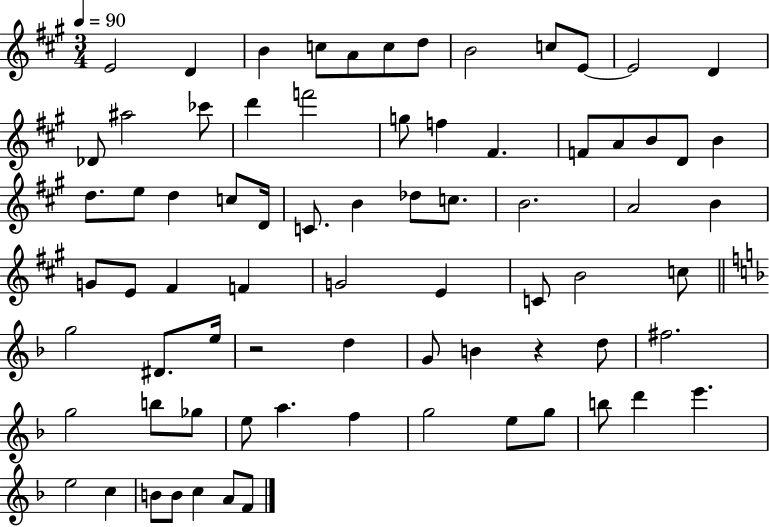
{
  \clef treble
  \numericTimeSignature
  \time 3/4
  \key a \major
  \tempo 4 = 90
  e'2 d'4 | b'4 c''8 a'8 c''8 d''8 | b'2 c''8 e'8~ | e'2 d'4 | \break des'8 ais''2 ces'''8 | d'''4 f'''2 | g''8 f''4 fis'4. | f'8 a'8 b'8 d'8 b'4 | \break d''8. e''8 d''4 c''8 d'16 | c'8. b'4 des''8 c''8. | b'2. | a'2 b'4 | \break g'8 e'8 fis'4 f'4 | g'2 e'4 | c'8 b'2 c''8 | \bar "||" \break \key f \major g''2 dis'8. e''16 | r2 d''4 | g'8 b'4 r4 d''8 | fis''2. | \break g''2 b''8 ges''8 | e''8 a''4. f''4 | g''2 e''8 g''8 | b''8 d'''4 e'''4. | \break e''2 c''4 | b'8 b'8 c''4 a'8 f'8 | \bar "|."
}